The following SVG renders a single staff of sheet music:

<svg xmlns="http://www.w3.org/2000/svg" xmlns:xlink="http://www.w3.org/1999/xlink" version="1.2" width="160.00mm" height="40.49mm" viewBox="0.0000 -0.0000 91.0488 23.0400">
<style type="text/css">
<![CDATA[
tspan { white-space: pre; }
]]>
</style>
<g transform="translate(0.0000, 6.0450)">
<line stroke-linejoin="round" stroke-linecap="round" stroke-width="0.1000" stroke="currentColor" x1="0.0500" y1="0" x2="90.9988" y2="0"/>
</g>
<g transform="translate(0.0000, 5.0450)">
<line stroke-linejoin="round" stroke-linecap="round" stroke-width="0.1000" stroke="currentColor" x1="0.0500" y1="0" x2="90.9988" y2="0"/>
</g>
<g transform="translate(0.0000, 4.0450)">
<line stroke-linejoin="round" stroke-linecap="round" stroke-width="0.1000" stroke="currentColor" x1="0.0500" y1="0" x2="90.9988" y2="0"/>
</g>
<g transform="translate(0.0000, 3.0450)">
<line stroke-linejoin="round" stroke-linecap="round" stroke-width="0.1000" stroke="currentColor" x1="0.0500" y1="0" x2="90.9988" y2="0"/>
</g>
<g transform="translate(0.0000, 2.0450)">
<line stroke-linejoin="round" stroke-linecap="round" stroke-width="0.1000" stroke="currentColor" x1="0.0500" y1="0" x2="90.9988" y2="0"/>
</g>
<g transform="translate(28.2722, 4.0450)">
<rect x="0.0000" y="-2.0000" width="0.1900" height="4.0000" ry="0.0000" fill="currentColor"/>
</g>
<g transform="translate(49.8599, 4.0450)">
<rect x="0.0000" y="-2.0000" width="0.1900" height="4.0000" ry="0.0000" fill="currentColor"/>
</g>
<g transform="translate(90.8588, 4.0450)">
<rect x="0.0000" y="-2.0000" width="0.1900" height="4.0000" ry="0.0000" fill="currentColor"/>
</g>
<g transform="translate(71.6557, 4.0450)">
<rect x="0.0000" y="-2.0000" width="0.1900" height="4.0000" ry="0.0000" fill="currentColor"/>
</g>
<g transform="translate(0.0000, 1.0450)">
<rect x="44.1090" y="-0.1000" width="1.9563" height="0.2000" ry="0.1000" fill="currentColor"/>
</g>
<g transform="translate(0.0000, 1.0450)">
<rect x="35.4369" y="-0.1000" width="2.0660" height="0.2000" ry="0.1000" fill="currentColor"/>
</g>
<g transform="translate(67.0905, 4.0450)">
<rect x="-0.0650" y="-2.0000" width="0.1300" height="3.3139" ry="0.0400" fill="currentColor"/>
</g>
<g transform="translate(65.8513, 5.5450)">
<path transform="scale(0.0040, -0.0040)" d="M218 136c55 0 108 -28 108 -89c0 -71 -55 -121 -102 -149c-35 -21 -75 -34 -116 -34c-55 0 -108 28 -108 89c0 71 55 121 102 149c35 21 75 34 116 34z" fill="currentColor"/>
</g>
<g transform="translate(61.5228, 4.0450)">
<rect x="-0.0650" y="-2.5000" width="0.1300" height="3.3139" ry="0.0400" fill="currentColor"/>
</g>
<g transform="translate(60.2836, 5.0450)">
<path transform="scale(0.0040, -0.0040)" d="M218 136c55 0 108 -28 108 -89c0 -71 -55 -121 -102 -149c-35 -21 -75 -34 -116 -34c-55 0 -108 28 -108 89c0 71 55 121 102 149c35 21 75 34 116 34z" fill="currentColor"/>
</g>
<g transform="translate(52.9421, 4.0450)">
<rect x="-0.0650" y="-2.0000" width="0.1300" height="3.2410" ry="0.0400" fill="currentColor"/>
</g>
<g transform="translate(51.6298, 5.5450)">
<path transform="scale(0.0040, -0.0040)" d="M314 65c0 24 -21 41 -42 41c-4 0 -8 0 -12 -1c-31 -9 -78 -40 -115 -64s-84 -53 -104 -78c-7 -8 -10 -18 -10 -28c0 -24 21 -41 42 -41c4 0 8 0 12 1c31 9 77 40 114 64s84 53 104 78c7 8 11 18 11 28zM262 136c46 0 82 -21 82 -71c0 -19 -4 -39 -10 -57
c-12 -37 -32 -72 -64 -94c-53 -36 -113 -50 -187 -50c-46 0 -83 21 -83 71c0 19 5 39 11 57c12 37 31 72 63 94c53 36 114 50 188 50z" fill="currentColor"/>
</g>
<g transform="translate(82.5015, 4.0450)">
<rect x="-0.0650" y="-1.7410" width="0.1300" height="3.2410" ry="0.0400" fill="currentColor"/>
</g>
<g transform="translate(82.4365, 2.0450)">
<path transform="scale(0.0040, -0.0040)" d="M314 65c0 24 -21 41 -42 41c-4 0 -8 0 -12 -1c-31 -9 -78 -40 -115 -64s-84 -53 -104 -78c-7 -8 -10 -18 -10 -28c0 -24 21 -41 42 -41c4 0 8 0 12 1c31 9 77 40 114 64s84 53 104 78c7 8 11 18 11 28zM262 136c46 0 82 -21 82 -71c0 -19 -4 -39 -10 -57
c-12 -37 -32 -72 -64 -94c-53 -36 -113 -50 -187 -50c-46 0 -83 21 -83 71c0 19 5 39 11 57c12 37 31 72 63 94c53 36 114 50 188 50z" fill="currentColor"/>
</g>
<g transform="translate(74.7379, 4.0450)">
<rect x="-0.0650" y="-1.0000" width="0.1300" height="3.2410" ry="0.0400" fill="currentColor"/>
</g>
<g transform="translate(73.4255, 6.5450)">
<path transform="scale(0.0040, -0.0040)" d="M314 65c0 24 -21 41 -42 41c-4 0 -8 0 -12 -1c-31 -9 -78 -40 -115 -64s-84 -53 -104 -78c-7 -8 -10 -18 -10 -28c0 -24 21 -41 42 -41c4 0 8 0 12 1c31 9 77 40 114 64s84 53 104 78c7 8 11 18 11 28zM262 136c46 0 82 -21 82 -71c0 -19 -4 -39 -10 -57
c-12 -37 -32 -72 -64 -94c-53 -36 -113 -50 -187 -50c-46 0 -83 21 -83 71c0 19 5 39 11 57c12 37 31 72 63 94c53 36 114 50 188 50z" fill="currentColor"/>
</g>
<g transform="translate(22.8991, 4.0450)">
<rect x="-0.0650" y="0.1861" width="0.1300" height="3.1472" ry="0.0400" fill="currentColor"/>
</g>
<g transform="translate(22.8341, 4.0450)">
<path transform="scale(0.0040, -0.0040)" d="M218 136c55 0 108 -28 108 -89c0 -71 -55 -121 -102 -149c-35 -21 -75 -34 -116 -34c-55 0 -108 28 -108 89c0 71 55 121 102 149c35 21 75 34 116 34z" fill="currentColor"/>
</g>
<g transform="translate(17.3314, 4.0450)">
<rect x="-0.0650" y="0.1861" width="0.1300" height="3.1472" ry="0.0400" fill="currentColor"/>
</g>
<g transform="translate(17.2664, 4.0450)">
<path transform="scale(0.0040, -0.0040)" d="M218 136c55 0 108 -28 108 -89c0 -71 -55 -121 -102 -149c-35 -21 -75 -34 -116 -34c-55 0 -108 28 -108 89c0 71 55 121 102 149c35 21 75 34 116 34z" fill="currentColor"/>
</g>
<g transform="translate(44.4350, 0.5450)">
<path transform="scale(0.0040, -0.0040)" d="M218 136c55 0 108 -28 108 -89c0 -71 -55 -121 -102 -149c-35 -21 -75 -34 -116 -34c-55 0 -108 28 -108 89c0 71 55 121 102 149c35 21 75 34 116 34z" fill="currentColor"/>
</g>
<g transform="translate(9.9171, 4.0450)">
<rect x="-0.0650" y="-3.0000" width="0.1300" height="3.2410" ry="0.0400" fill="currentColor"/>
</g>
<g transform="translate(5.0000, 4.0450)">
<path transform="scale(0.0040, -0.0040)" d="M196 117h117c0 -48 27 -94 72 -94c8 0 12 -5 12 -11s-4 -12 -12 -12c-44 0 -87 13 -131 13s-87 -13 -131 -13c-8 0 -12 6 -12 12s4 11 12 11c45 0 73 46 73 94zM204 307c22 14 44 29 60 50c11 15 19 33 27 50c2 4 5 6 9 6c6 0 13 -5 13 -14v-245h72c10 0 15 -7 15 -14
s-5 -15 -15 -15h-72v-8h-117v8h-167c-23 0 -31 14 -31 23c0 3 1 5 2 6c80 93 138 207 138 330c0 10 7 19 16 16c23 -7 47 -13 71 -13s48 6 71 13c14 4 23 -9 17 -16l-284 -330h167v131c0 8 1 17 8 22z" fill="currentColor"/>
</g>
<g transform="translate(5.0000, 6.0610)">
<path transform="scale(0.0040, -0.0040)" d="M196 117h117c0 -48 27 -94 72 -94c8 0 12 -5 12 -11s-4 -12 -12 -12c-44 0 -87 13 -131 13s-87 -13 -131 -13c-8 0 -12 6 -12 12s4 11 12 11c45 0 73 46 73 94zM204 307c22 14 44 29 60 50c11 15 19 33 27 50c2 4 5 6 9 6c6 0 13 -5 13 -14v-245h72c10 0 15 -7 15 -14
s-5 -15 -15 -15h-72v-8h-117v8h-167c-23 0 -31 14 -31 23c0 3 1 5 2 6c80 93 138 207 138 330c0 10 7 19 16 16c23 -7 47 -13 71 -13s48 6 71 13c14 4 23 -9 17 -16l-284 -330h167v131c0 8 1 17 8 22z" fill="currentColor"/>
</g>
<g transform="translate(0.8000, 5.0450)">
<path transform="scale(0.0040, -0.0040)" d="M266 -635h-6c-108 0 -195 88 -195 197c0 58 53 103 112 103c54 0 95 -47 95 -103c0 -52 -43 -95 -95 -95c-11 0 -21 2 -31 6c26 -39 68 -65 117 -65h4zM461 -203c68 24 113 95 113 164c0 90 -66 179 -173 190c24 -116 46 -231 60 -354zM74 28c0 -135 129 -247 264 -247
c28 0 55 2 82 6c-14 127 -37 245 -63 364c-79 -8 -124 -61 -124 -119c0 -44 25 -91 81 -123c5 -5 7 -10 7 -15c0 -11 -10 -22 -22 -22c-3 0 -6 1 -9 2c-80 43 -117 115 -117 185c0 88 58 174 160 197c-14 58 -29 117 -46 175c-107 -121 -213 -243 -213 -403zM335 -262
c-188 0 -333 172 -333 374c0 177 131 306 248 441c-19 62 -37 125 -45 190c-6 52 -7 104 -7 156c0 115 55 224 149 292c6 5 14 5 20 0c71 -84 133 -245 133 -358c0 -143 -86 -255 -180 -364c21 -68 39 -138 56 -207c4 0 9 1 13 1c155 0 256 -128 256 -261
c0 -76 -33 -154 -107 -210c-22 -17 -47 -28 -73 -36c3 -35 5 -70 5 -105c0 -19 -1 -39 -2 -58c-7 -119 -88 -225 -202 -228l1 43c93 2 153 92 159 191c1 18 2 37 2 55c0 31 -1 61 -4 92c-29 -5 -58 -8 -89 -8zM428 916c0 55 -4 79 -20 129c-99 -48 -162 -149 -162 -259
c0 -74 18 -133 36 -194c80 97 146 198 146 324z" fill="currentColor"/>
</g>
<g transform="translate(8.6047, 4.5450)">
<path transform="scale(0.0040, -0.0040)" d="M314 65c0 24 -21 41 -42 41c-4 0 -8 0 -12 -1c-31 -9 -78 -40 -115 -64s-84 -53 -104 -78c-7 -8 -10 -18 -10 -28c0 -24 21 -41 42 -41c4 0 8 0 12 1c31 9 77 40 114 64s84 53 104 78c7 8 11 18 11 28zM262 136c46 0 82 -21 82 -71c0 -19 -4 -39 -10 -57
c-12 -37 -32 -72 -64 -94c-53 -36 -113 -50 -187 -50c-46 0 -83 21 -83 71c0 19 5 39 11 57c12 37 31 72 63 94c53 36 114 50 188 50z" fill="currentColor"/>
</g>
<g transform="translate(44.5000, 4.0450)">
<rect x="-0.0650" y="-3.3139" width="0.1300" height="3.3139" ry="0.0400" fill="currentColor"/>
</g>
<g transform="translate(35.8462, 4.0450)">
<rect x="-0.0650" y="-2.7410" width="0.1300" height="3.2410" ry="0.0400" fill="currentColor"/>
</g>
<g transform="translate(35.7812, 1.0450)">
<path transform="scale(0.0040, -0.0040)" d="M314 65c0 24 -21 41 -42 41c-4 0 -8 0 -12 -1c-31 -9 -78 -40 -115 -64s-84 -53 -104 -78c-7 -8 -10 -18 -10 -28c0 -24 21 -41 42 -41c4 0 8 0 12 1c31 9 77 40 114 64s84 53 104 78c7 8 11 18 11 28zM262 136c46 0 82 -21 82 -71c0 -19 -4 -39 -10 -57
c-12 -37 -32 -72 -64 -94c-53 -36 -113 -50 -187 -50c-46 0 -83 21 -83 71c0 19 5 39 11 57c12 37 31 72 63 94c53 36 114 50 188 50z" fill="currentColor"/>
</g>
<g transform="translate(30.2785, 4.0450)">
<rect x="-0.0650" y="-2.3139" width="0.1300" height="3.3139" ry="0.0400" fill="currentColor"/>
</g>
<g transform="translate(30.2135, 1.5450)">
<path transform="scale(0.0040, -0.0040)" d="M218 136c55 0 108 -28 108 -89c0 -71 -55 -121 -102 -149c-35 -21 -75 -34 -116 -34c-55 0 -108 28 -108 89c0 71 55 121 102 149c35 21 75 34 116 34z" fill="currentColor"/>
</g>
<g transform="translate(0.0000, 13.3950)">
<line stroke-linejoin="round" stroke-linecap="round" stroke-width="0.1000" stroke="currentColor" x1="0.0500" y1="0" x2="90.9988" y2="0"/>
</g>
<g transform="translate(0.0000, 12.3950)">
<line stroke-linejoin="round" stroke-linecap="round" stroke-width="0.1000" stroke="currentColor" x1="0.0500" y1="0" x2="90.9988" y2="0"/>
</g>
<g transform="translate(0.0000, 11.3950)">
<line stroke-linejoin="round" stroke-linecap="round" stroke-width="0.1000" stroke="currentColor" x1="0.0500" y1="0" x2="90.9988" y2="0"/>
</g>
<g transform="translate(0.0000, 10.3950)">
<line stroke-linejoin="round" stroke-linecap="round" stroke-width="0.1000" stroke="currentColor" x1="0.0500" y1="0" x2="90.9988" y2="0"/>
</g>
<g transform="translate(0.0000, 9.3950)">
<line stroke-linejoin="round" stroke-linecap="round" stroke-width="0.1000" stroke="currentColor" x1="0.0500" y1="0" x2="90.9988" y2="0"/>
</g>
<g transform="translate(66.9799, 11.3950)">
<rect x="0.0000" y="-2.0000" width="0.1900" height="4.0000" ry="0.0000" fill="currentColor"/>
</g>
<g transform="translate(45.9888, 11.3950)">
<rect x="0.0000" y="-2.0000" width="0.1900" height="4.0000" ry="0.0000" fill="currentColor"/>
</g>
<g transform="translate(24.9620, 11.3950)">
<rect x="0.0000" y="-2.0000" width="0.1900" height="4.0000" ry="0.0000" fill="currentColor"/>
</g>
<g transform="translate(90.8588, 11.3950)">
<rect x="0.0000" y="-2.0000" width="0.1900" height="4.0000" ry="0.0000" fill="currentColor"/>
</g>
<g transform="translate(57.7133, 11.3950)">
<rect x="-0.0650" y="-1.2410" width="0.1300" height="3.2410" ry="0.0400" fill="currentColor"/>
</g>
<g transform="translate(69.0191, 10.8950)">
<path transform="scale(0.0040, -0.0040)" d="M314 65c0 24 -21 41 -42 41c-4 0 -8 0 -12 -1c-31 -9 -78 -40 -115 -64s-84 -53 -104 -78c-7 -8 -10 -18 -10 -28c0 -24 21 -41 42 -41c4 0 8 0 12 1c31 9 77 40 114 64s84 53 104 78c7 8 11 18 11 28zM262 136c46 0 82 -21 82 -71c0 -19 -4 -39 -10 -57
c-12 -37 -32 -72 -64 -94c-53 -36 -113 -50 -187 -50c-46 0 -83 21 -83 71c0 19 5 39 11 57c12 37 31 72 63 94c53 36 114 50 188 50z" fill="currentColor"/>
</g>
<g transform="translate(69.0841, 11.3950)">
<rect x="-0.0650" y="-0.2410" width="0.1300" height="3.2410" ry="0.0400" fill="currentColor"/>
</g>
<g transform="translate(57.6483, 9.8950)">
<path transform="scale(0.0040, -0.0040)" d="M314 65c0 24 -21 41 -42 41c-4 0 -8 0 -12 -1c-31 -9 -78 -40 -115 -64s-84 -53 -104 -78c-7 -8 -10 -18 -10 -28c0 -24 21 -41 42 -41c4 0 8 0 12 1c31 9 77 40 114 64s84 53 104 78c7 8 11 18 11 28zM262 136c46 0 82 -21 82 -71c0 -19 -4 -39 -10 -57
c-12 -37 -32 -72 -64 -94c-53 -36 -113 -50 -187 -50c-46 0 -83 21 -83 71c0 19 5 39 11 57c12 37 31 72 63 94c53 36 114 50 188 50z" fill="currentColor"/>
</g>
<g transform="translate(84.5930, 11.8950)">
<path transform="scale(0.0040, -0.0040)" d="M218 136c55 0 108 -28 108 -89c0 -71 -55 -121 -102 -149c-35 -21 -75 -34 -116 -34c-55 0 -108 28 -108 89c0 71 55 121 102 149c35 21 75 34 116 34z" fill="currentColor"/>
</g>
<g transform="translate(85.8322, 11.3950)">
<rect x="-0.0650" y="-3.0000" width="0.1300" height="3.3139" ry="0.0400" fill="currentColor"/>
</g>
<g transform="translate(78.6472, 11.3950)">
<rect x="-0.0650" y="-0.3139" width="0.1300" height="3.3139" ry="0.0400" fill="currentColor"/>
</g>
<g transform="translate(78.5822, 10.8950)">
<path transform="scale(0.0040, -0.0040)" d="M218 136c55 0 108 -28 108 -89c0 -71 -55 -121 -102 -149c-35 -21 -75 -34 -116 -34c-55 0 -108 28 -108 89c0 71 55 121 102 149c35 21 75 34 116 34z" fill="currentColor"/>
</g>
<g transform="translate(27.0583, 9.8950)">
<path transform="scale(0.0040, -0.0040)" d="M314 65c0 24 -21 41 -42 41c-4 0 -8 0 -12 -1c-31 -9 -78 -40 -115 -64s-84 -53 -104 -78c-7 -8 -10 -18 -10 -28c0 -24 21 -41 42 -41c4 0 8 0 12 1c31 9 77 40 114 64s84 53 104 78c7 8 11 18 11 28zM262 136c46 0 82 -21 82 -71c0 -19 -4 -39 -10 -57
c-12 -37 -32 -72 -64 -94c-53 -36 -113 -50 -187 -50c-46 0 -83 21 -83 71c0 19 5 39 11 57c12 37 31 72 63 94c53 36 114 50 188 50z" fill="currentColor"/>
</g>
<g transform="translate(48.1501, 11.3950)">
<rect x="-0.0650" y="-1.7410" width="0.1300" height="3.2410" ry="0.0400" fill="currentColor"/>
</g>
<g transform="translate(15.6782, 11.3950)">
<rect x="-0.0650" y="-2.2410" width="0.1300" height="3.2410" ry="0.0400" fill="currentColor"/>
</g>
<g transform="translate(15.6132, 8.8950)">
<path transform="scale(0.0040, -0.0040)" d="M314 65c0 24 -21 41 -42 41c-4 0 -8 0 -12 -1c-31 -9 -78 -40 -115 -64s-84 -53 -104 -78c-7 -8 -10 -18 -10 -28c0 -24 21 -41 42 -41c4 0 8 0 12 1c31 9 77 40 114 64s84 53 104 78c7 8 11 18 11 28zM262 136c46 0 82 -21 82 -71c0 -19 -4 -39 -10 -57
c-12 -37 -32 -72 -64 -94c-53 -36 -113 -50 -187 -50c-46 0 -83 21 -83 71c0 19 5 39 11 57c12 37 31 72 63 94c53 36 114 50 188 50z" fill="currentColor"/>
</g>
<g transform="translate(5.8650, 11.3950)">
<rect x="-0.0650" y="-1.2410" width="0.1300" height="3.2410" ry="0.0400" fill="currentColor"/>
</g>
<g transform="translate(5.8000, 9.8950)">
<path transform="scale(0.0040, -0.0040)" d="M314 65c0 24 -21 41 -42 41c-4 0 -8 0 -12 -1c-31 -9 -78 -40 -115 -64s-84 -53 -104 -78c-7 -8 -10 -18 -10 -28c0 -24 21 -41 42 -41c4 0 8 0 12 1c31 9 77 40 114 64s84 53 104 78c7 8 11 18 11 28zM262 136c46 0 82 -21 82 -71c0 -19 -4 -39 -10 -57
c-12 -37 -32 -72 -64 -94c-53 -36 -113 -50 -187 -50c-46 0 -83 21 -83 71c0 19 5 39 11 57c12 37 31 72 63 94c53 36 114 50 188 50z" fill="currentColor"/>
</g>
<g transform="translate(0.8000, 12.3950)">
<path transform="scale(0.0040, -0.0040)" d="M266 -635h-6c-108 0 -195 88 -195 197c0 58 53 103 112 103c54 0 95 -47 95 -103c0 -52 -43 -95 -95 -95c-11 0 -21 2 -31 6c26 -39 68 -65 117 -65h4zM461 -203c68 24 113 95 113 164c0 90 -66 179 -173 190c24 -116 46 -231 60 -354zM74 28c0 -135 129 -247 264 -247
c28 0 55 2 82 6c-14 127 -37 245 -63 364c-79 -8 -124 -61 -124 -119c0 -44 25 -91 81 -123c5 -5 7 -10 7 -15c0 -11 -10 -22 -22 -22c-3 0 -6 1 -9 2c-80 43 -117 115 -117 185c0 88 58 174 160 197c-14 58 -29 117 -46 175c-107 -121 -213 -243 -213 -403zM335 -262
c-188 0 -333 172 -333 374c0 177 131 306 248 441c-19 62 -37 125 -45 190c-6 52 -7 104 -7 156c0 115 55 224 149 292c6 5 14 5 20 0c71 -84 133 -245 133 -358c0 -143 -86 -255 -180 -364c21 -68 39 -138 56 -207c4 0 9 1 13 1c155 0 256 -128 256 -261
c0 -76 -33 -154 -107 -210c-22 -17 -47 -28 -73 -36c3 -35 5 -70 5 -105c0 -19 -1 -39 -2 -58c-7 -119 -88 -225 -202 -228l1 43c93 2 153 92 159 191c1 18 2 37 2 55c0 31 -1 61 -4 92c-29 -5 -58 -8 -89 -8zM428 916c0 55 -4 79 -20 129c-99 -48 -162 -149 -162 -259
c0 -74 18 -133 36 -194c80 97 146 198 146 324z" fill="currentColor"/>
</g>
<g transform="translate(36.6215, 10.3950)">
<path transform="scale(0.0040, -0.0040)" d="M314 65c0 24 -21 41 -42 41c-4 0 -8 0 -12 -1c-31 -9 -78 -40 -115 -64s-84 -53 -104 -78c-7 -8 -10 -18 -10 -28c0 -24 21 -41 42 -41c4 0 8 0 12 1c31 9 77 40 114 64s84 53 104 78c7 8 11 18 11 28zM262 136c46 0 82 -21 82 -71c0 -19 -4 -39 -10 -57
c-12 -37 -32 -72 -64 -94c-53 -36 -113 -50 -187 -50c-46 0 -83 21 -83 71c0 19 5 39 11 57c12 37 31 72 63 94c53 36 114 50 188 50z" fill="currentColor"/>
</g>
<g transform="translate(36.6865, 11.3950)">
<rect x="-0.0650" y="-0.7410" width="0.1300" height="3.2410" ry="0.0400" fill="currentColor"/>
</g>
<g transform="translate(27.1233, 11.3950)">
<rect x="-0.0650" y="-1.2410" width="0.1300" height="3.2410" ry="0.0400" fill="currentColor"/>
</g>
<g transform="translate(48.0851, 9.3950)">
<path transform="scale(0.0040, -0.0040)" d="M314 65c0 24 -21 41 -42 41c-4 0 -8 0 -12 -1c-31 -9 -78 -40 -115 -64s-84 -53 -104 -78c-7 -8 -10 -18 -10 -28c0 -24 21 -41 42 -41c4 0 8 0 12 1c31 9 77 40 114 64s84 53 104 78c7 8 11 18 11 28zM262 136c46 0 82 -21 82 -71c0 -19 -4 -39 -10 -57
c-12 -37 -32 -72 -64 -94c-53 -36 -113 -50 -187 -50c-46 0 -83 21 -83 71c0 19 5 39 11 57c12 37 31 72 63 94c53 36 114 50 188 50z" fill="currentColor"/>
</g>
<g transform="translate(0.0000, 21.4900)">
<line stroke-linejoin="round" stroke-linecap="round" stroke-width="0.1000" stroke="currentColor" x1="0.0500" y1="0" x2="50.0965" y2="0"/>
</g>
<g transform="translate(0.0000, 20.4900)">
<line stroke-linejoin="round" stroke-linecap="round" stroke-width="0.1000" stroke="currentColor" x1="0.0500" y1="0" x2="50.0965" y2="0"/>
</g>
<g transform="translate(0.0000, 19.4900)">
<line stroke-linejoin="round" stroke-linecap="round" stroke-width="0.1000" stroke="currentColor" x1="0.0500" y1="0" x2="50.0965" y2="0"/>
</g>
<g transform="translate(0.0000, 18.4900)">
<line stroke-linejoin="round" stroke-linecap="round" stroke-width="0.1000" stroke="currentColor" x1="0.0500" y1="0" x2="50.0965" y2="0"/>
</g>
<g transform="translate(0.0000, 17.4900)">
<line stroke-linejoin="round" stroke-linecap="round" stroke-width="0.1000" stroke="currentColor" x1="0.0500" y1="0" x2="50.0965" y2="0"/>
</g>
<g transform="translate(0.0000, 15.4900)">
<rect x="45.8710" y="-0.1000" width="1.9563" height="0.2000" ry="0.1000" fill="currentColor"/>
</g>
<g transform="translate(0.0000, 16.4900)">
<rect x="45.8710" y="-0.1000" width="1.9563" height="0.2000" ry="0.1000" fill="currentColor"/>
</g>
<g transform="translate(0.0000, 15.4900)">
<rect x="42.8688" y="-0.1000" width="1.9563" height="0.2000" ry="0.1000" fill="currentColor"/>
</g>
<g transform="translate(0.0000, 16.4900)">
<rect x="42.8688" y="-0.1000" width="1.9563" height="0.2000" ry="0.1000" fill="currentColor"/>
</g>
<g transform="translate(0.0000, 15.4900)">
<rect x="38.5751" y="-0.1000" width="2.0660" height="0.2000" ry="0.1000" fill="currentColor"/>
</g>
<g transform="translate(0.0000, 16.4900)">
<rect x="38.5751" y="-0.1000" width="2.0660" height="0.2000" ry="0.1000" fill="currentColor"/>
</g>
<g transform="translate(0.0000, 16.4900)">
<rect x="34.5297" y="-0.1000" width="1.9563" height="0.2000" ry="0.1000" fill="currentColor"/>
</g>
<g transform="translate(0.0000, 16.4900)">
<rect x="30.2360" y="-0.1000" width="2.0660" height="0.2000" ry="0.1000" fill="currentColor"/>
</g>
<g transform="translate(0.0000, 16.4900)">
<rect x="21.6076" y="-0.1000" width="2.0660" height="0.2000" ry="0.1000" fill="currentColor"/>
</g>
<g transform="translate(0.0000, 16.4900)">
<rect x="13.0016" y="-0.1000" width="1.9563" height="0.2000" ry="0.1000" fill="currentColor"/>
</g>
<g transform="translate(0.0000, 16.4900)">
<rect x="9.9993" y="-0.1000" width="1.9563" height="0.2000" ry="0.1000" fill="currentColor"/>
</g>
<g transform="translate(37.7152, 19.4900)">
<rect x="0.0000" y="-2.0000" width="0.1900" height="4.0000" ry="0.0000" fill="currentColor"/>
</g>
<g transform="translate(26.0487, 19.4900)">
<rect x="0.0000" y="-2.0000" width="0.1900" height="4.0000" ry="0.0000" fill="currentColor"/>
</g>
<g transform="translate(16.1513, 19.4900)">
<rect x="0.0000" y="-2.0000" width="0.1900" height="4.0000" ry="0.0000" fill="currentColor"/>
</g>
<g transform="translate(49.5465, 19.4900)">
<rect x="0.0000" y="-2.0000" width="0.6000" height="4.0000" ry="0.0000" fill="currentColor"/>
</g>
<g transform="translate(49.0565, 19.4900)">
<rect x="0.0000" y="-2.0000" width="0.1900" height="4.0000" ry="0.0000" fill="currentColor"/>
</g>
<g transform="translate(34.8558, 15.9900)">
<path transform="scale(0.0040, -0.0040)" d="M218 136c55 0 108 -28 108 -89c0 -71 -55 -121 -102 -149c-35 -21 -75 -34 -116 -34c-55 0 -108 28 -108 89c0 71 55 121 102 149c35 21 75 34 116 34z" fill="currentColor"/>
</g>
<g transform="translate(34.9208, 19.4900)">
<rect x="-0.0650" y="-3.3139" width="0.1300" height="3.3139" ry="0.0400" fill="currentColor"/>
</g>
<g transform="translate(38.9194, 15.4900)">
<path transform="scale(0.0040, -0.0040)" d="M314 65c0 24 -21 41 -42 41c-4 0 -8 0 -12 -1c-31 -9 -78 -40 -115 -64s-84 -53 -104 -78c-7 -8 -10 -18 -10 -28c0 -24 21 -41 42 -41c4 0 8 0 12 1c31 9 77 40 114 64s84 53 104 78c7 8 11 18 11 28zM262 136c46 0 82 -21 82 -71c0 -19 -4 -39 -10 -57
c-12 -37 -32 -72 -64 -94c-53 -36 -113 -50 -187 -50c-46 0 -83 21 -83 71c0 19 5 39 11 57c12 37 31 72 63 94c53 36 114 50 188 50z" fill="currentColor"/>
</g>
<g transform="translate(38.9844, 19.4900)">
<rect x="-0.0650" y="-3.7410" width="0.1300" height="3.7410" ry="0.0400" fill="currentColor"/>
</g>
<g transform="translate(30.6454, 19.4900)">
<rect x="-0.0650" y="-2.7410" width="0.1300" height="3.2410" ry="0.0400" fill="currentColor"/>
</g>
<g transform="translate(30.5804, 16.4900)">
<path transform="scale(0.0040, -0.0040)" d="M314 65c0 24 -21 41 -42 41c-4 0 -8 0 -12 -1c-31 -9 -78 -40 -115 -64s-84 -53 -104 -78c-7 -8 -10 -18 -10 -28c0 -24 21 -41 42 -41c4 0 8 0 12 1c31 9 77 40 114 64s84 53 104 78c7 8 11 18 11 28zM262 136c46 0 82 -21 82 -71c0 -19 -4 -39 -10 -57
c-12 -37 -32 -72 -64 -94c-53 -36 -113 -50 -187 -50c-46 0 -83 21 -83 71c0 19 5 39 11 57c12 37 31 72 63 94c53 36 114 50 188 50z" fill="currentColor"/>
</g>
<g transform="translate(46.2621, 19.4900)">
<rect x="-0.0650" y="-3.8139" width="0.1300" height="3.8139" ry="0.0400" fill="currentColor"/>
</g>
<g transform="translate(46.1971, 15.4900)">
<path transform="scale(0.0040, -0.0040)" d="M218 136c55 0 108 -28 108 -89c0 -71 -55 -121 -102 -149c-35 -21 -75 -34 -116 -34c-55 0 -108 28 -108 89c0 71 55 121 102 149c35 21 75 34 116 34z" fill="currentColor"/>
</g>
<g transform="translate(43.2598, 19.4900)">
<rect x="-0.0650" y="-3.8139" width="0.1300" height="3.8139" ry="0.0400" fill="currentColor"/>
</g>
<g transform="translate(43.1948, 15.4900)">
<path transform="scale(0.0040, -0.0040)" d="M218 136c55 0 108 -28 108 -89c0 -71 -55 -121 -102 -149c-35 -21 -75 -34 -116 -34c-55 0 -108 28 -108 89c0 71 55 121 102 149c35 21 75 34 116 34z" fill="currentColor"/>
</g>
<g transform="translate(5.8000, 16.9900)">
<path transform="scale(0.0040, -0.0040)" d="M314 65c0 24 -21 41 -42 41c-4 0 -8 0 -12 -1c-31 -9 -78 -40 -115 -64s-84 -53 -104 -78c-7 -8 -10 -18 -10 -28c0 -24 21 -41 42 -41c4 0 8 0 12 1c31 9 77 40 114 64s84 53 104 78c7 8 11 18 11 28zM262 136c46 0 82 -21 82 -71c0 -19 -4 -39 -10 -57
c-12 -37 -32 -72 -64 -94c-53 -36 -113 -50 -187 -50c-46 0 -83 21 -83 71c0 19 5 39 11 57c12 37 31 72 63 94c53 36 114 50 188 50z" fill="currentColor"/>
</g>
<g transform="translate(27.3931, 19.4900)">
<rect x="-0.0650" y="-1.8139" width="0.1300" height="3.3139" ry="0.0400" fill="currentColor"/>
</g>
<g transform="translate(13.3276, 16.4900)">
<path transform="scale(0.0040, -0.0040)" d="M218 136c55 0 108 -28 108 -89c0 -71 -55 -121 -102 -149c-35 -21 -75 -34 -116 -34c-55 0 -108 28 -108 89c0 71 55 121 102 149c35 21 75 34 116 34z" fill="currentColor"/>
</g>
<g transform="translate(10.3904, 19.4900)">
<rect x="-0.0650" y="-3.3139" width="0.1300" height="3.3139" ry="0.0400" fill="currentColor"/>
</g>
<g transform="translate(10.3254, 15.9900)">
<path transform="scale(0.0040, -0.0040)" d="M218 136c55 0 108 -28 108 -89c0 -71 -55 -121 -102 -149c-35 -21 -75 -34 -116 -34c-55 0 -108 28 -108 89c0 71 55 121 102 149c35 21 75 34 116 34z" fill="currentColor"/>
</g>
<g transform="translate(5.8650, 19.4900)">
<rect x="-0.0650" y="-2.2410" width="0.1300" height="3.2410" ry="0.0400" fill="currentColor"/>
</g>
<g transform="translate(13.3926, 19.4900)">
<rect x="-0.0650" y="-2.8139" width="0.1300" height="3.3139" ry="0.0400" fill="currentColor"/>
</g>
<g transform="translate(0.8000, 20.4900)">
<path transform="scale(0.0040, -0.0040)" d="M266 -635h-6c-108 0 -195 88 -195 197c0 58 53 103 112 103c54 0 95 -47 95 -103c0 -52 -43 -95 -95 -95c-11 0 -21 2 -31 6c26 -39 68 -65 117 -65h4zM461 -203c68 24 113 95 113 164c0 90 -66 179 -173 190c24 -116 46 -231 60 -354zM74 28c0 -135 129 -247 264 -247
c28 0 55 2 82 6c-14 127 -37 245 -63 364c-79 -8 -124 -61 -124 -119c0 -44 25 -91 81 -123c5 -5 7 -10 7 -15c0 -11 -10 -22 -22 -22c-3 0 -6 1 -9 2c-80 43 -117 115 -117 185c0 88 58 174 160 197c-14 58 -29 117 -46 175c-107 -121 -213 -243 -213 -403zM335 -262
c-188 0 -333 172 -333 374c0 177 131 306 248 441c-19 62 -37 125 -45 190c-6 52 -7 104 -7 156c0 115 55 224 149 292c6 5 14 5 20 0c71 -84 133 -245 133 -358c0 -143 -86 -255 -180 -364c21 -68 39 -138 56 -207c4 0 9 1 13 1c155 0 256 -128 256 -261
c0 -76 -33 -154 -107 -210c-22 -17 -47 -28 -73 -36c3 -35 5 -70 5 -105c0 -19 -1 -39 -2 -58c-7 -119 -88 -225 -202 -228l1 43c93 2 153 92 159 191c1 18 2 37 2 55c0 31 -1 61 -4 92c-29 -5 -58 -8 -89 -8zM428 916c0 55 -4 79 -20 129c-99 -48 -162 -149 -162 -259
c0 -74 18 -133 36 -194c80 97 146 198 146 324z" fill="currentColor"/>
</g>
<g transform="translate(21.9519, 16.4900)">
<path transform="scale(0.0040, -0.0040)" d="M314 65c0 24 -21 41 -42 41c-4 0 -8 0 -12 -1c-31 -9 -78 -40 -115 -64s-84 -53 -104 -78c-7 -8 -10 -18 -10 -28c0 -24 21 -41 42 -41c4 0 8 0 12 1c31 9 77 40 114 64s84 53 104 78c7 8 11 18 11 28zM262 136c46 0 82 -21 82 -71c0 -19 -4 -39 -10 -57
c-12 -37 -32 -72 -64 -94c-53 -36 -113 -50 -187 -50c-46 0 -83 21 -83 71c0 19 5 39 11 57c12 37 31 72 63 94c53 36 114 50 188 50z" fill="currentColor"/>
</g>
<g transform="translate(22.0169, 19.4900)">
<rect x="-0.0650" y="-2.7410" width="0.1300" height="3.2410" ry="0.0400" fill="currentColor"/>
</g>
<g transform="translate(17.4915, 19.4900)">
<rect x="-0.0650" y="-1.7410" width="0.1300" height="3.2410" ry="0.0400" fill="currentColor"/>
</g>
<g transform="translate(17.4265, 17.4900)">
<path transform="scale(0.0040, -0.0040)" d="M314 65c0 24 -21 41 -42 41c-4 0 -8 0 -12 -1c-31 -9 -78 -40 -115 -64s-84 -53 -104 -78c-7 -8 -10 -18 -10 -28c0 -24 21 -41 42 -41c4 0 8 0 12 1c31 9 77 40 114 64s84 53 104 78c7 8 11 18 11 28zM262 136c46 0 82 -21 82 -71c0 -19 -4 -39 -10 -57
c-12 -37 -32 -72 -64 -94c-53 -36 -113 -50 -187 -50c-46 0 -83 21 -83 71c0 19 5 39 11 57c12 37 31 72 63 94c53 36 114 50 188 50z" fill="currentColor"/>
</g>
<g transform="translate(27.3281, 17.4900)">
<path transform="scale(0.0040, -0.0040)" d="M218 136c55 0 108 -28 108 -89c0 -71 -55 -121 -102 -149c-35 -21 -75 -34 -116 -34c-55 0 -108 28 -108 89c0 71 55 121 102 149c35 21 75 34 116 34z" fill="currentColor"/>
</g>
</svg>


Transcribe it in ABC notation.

X:1
T:
M:4/4
L:1/8
K:C
A4 B2 B2 | g2 a4 b2 | F4 G2 F2 | D4 f4 |
e4 g4 | e4 d4 | f4 e4 | c4 c2 A2 |
g4 b2 a2 | f4 a4 | f2 a4 b2 | c'4 c'2 c'2 |]